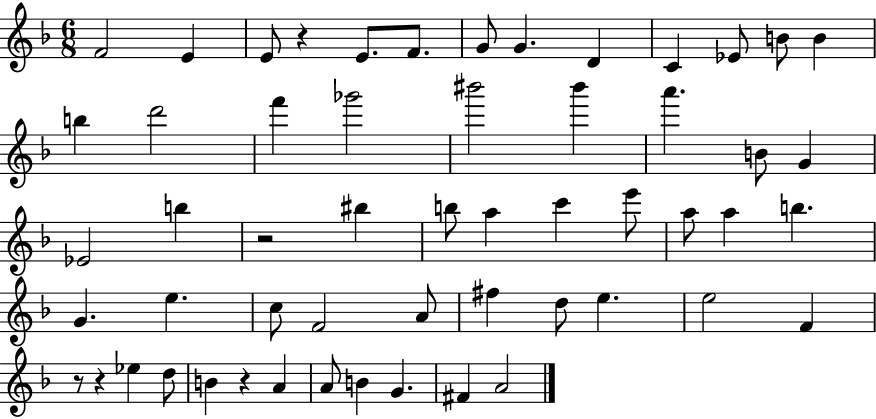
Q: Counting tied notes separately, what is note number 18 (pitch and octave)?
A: B#6